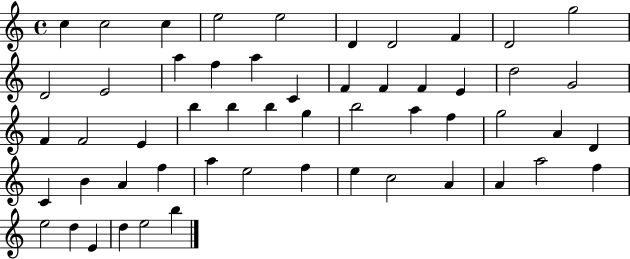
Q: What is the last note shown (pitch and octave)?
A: B5